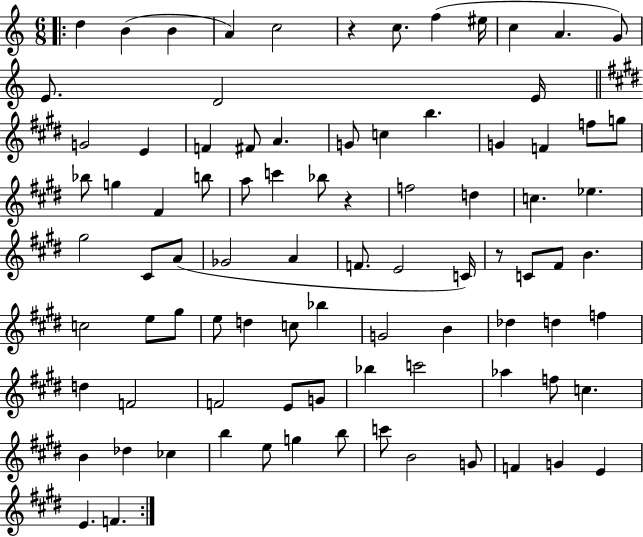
{
  \clef treble
  \numericTimeSignature
  \time 6/8
  \key c \major
  \repeat volta 2 { \bar ".|:" d''4 b'4( b'4 | a'4) c''2 | r4 c''8. f''4( eis''16 | c''4 a'4. g'8) | \break e'8. d'2 e'16 | \bar "||" \break \key e \major g'2 e'4 | f'4 fis'8 a'4. | g'8 c''4 b''4. | g'4 f'4 f''8 g''8 | \break bes''8 g''4 fis'4 b''8 | a''8 c'''4 bes''8 r4 | f''2 d''4 | c''4. ees''4. | \break gis''2 cis'8 a'8( | ges'2 a'4 | f'8. e'2 c'16) | r8 c'8 fis'8 b'4. | \break c''2 e''8 gis''8 | e''8 d''4 c''8 bes''4 | g'2 b'4 | des''4 d''4 f''4 | \break d''4 f'2 | f'2 e'8 g'8 | bes''4 c'''2 | aes''4 f''8 c''4. | \break b'4 des''4 ces''4 | b''4 e''8 g''4 b''8 | c'''8 b'2 g'8 | f'4 g'4 e'4 | \break e'4. f'4. | }
}